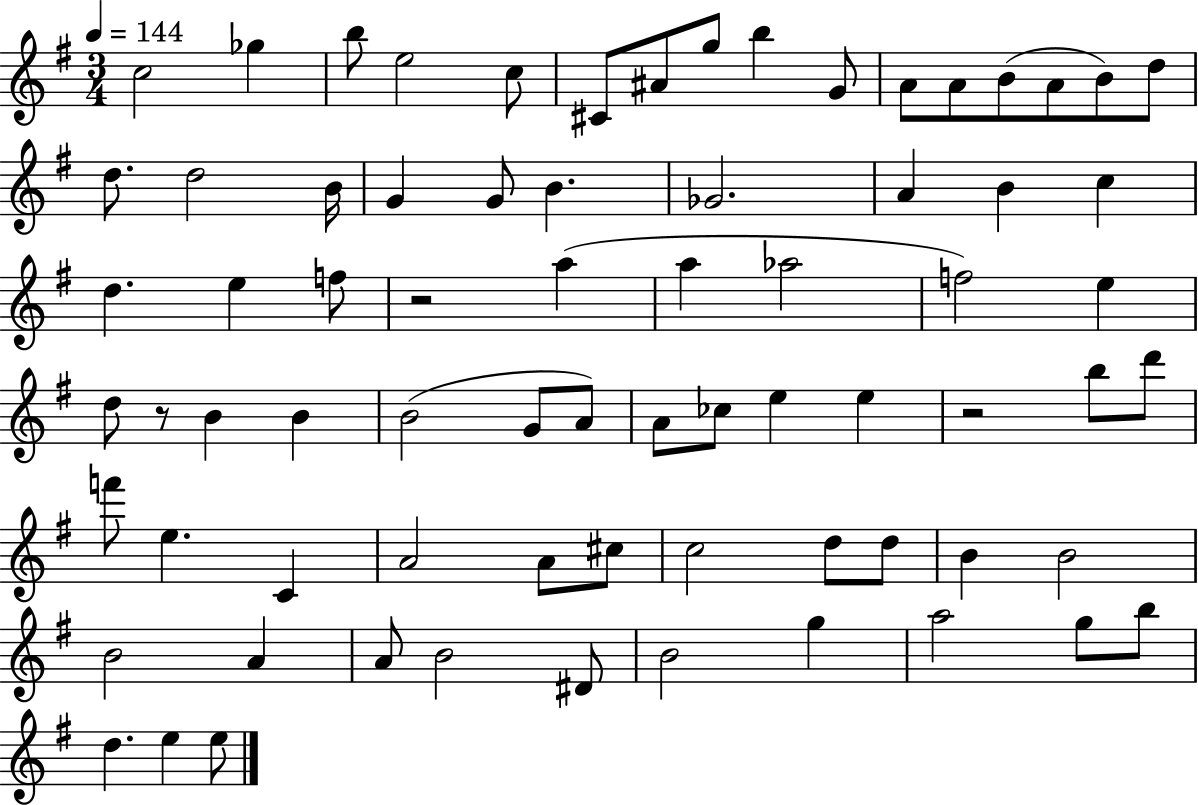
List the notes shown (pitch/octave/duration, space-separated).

C5/h Gb5/q B5/e E5/h C5/e C#4/e A#4/e G5/e B5/q G4/e A4/e A4/e B4/e A4/e B4/e D5/e D5/e. D5/h B4/s G4/q G4/e B4/q. Gb4/h. A4/q B4/q C5/q D5/q. E5/q F5/e R/h A5/q A5/q Ab5/h F5/h E5/q D5/e R/e B4/q B4/q B4/h G4/e A4/e A4/e Cb5/e E5/q E5/q R/h B5/e D6/e F6/e E5/q. C4/q A4/h A4/e C#5/e C5/h D5/e D5/e B4/q B4/h B4/h A4/q A4/e B4/h D#4/e B4/h G5/q A5/h G5/e B5/e D5/q. E5/q E5/e